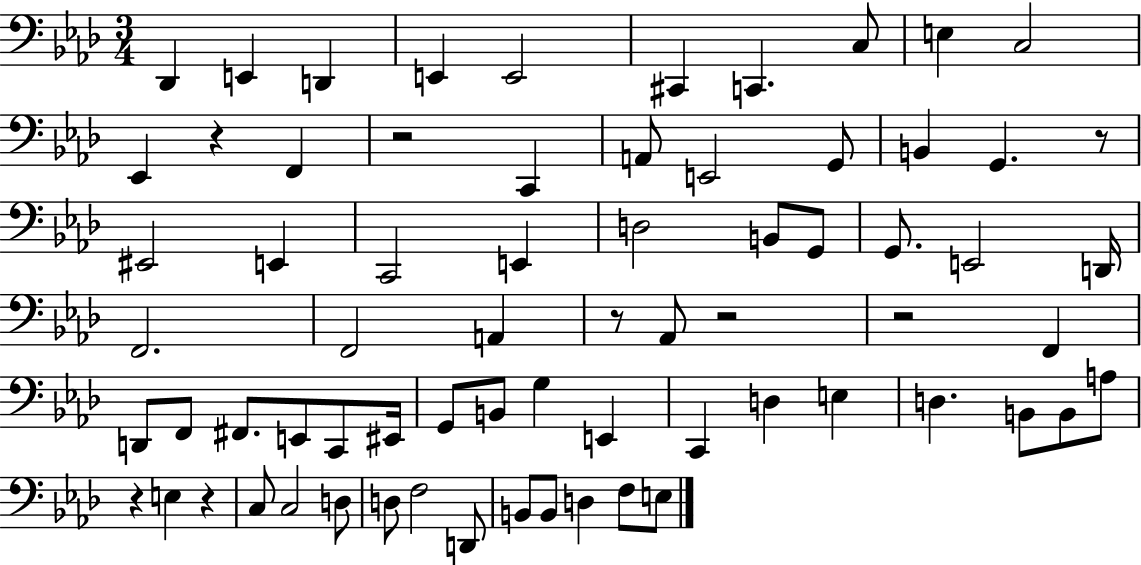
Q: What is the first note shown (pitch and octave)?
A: Db2